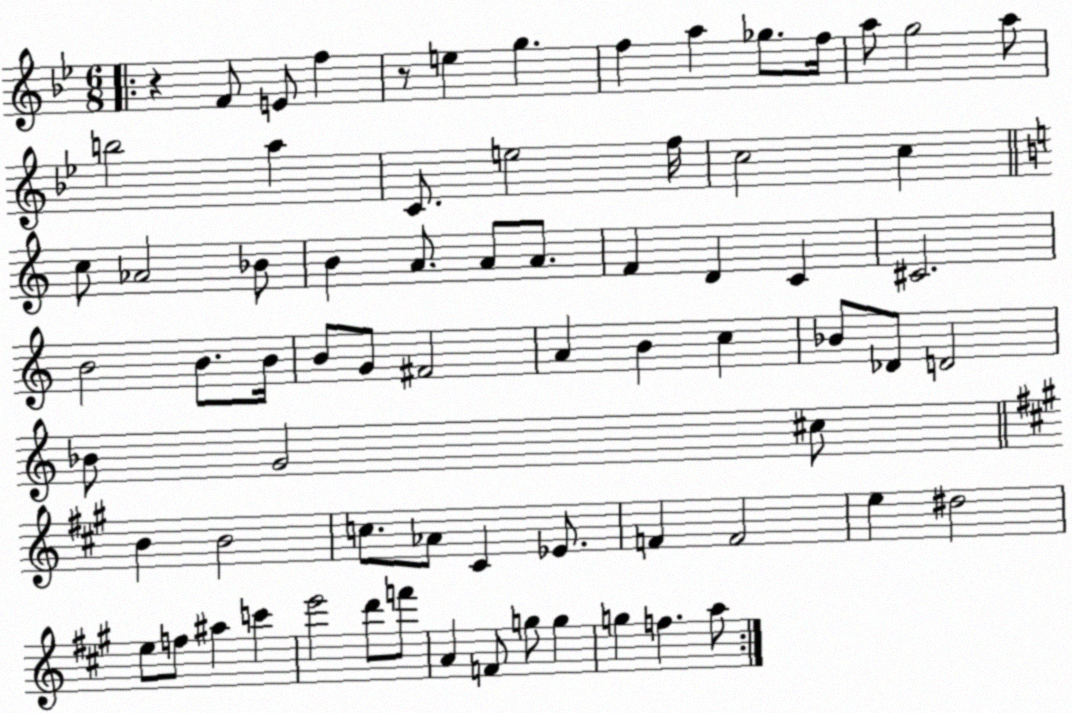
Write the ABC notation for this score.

X:1
T:
M:6/8
L:1/8
K:Bb
|: z2 F =E f2 | z =e2 g3 | f2 a2 _g3/2 f/2 | a g4 a |
=b4 a2 | C3/2 =e4 f/2 | c4 c2 ||
K:Am
c _A4 _B | B2 A3/2 A A3/2 | F2 D2 C2 | ^C6 |
B4 B3/2 B/2 | B G ^F4 | A2 B2 c2 | _B _D =D4 |
_B G4 ^c ||
K:A
B2 B4 | =c3/2 _A ^C2 _E3/2 | =F2 =F4 | e2 ^d4 |
e =f ^a2 =c'2 | e'4 d' =f' | A2 =F =g =g2 | =g2 =f3 a :|